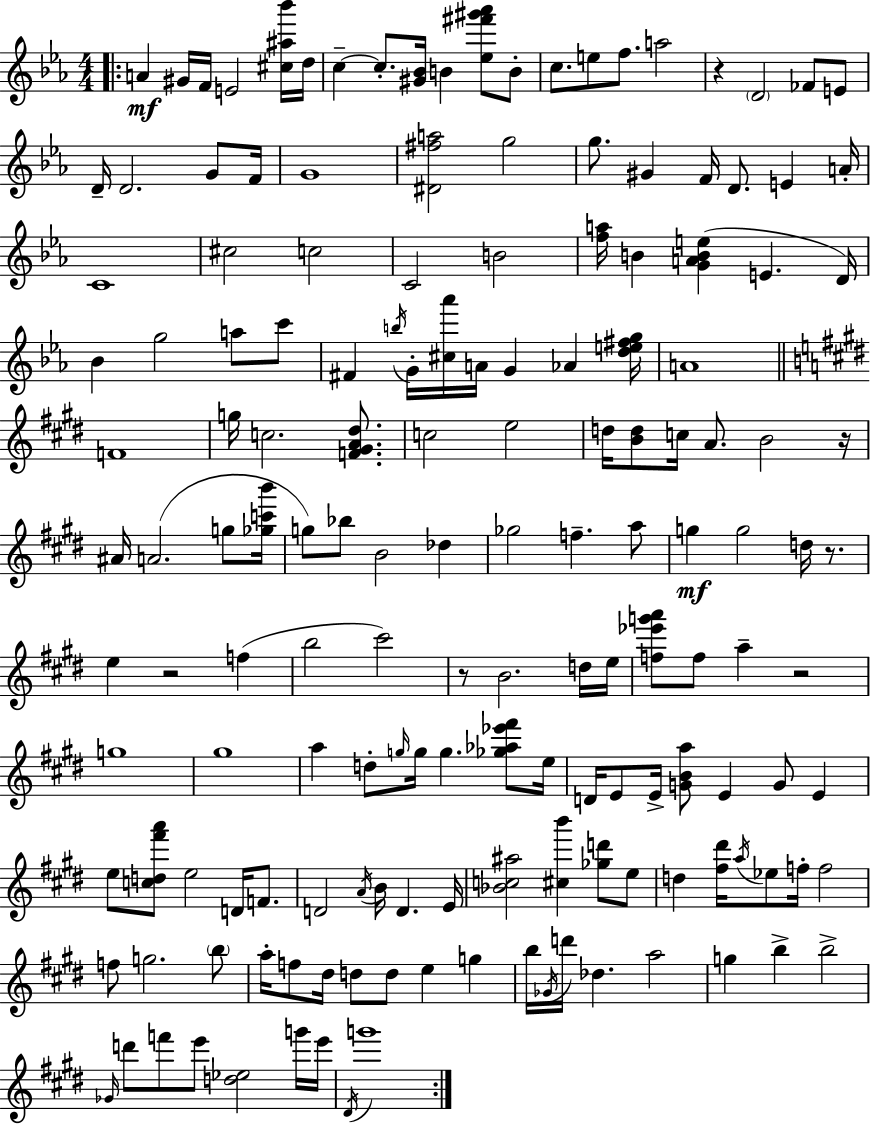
X:1
T:
M:4/4
L:1/8
K:Cm
|: !mf!=A2 ^G/2 F/2 =E4 [^c^ab']/2 d/2 | !tenuto!c2- .c3/2 [^GB]/2 =B2 [e^f'^g'a'] .=B | c3/2 =e f3/2 =a4 | z2 D4 _F =E |
!tenuto!D/2 D6 G F/2 | G8 | [^D^f=a]4 g4 | g3/2 ^G2 F/2 D3/2 =E2 .=A/2 |
C8 | ^c4 =c4 | C4 =B4 | [f=a]/2 =B2 ([G=A=B=e]2 =E3 D/2) |
B2 g4 =a c' | ^F2 {/=b/2} .G/2 [^ca']/2 =A/2 G2 _A2 [d=e^fg]/2 | =A8 ||
K:E
=F8 | =g/2 =c6 [=F^GAd]3/2 | =c4 e4 | =d/2 [B=d] =c/2 A3/2 B4 z/2 |
^A/2 (=A6 =g [_g=c'b']/2 | =g) _b =B4 _d2 | _g4 !tenuto!=f3 a | !mf!=g2 =g4 =d/2 z3/2 |
e2 z4 (=f2 | b4 c'4) | z B6 =d/2 e/2 | [=f_e'=g'a'] =f !tenuto!a2 z4 |
=g8 | g8 | a2 .=d {=g/2} =g/2 =g3 [_g_a_e'f'] =e/2 | =D/2 E !accent!E/2 [=GBa] E2 =G E2 |
e [=c=df'a'] e4 =D/2 =F3/2 | =D4 {/A/2} B/2 =D3 E/2 | [_B=c^a]4 [^c=b']2 [_g=d'] e | =d2 [f^d']/2 {/a/2} _e .=f/2 =f4 |
=f =g6 b | .a/2 =f d/2 =d =d e2 =g2 | b/2 {/_G/2} =d'/2 _d3 a4 | =g2 !accent!b2 !accent!b4 |
{_G/2} =d' =f' e' [=d_e]4 =g'/2 =e'/2 | {/D/2} =g'8 :|